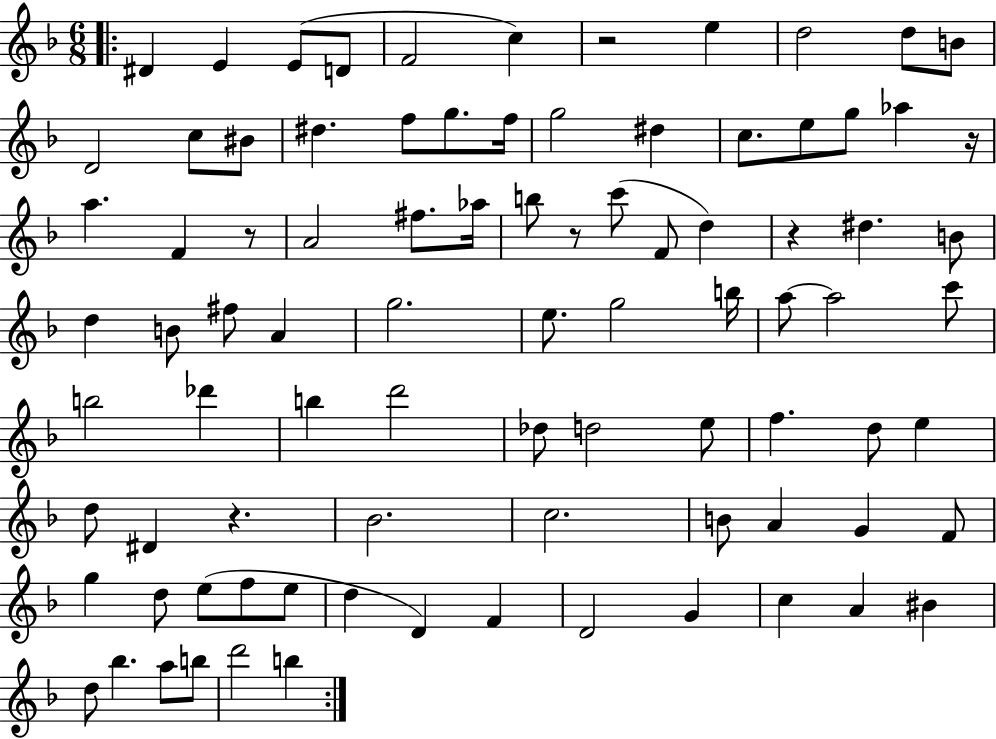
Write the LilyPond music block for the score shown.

{
  \clef treble
  \numericTimeSignature
  \time 6/8
  \key f \major
  \repeat volta 2 { \bar ".|:" dis'4 e'4 e'8( d'8 | f'2 c''4) | r2 e''4 | d''2 d''8 b'8 | \break d'2 c''8 bis'8 | dis''4. f''8 g''8. f''16 | g''2 dis''4 | c''8. e''8 g''8 aes''4 r16 | \break a''4. f'4 r8 | a'2 fis''8. aes''16 | b''8 r8 c'''8( f'8 d''4) | r4 dis''4. b'8 | \break d''4 b'8 fis''8 a'4 | g''2. | e''8. g''2 b''16 | a''8~ a''2 c'''8 | \break b''2 des'''4 | b''4 d'''2 | des''8 d''2 e''8 | f''4. d''8 e''4 | \break d''8 dis'4 r4. | bes'2. | c''2. | b'8 a'4 g'4 f'8 | \break g''4 d''8 e''8( f''8 e''8 | d''4 d'4) f'4 | d'2 g'4 | c''4 a'4 bis'4 | \break d''8 bes''4. a''8 b''8 | d'''2 b''4 | }
}